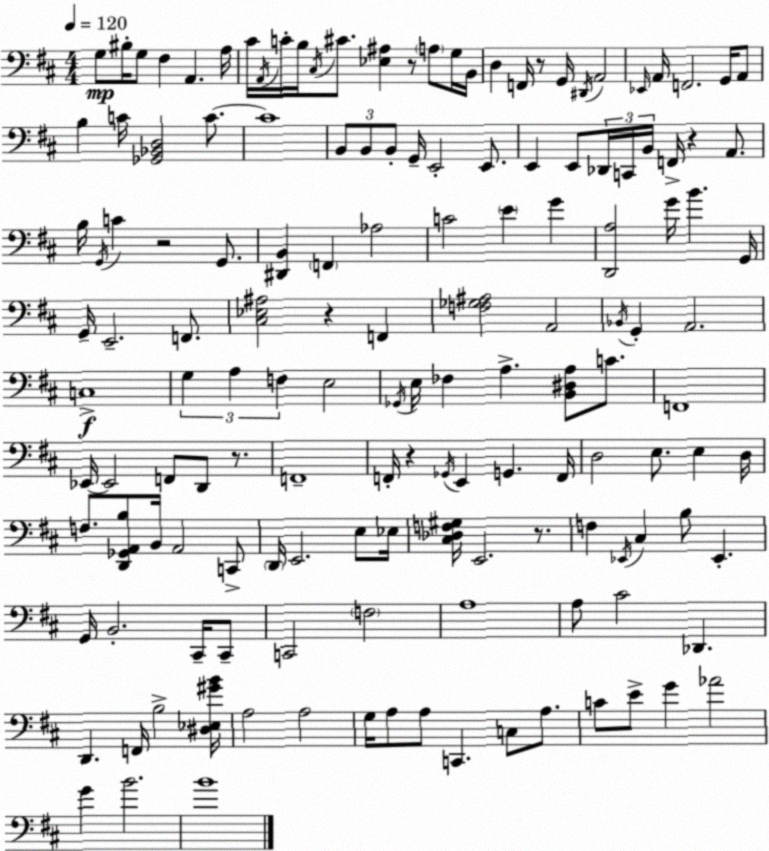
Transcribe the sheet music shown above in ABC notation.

X:1
T:
M:4/4
L:1/8
Q:1/4=120
K:D clef=bass
!mp!G, .^B,/2 G, F,2 A,,3 A,/2 | C/2 {/A,,/2} .=C/2 B,/2 {/^C,/2} ^C3/2 [_E,^A,]2 z =A, G,/2 B,,/2 | D,2 =F,,/2 z G,,/2 {/^D,,/2} A,,4 | {_E,,/2} A,,/2 =F,,6 G,,/2 A,, |
B,2 =C/2 [_G,,_B,,D,]4 =C3/2- | =C8 | (3B,, B,, .B,, !tenuto!G,,/2 .E,,4 E,,3/2 | E,,2 E,, (3_D,,/2 =C,,/2 B,,/2 !accent!=F,,/2 z2 A,,3/2 |
B,/2 {/G,,/2} =C2 z4 G,,3/2 | [^D,,B,,]2 =F,,2 _A,4 | =C4 E2 G2 | [D,,A,]4 G/2 B3 G,,/2 |
!tenuto!G,,/2 !tenuto!E,,6 =F,,3/2 | [C,_E,^A,]4 z2 =F,,2 | [=F,_G,^A,]4 =A,,4 | {/_B,,/2} .G,,2 A,,6 |
!f!!accent!=C,8 | (3G,2 A,2 =F,2 E,4 | {/_G,,/2} E,/2 _F,2 !accent!A,3 [B,,^D,A,] =C3/2 | =F,,8 |
_E,,/2- _E,,4 =F,, D,, z3/2 | !tenuto!=F,,8 | .=F,,/2 z2 {/_G,,/2} E,,2 =G,,3 =F,,/2 | D,4 E,3/2 E,2 D,/2 |
=F,3/2 [D,,_G,,A,,B,] B,,/2 A,,4 !accent!=C,, | D,,/2 E,,6 E, _E,/2 | [C,_D,=F,^G,]/2 E,,6 z3/2 | =F,2 {/_E,,/2} C,2 B, ._E,,3 |
G,,/2 .B,,6 !tenuto!C,,/2 !tenuto!C,, | =C,,4 =F,4 | A,8 | A, C4 _D,,3 |
D,,3 =F,,/2 !accent!B,4 [^D,_E,^GB]/2 | A,4 A,4 | G,/2 A, A, =C,,3 =C, A,3/2 | =C !accent!E G2 _A4 |
G2 B6 | B8 |]